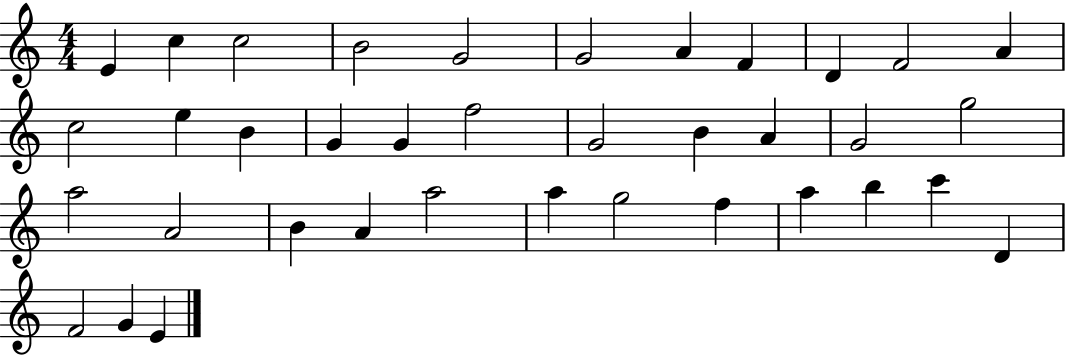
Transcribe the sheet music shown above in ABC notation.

X:1
T:
M:4/4
L:1/8
K:C
E2 c2 c4 | B4 G4 | G4 A2 F2 | D2 F4 A2 |
c4 e2 B2 | G2 G2 f4 | G4 B2 A2 | G4 g4 |
a4 A4 | B2 A2 a4 | a2 g4 f2 | a2 b2 c'2 D2 |
F4 G2 E2 |]